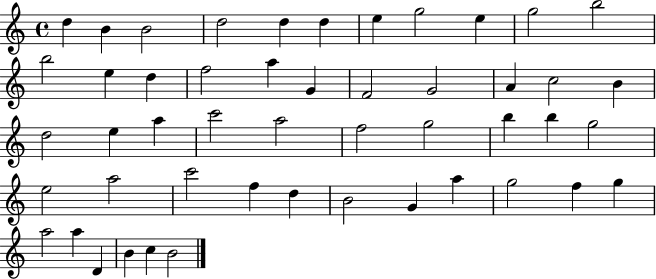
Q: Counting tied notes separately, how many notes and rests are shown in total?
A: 49